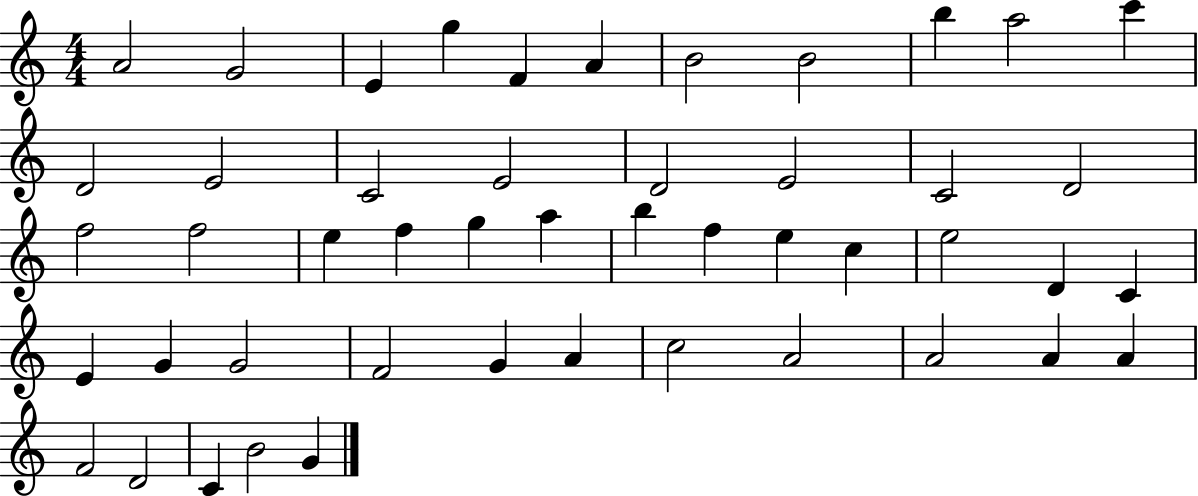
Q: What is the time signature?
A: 4/4